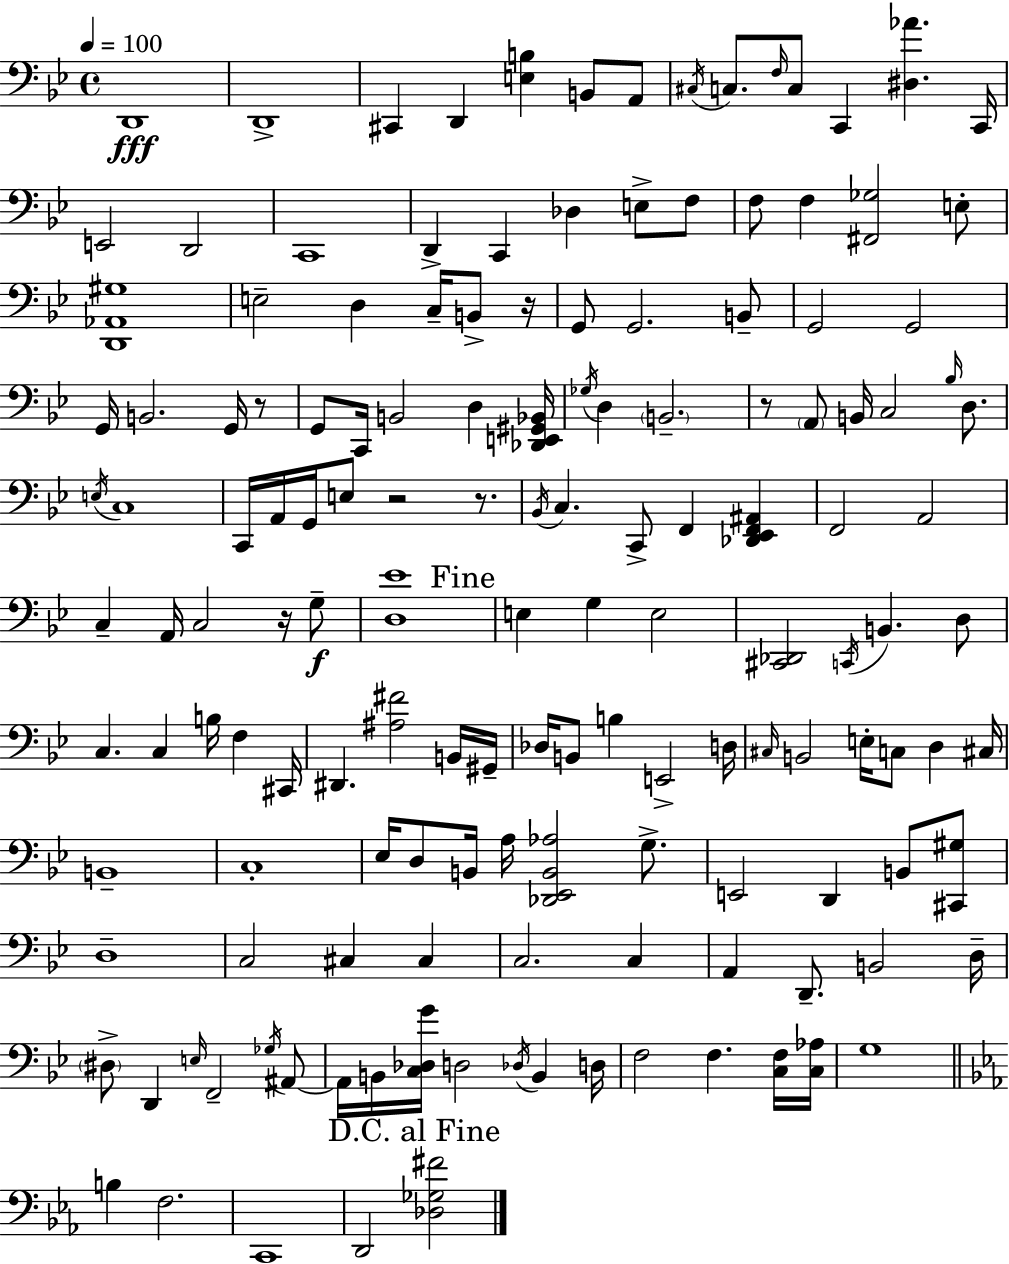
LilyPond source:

{
  \clef bass
  \time 4/4
  \defaultTimeSignature
  \key bes \major
  \tempo 4 = 100
  d,1\fff | d,1-> | cis,4 d,4 <e b>4 b,8 a,8 | \acciaccatura { cis16 } c8. \grace { f16 } c8 c,4 <dis aes'>4. c,16 | \break e,2 d,2 | c,1 | d,4-> c,4 des4 e8-> f8 | f8 f4 <fis, ges>2 e8-. | \break <d, aes, gis>1 | e2-- d4 c16-- b,8-> r16 | g,8 g,2. b,8-- | g,2 g,2 | \break g,16 b,2. g,16 r8 | g,8 c,16 b,2 d4 <des, e, gis, bes,>16 | \acciaccatura { ges16 } d4 \parenthesize b,2.-- | r8 \parenthesize a,8 b,16 c2 \grace { bes16 } d8. | \break \acciaccatura { e16 } c1 | c,16 a,16 g,16 e8 r2 r8. | \acciaccatura { bes,16 } c4. c,8-> f,4 <des, ees, f, ais,>4 | f,2 a,2 | \break c4-- a,16 c2 r16 g8--\f | <d ees'>1 | \once \override Score.RehearsalMark.break-visibility = #begin-of-line-invisible \once \override Score.RehearsalMark.self-alignment-X = #RIGHT \mark "Fine" e4 g4 e2 | <cis, des,>2 \acciaccatura { c,16 } b,4. d8 | \break c4. c4 b16 f4 cis,16 | dis,4. <ais fis'>2 b,16 gis,16-- | des16 b,8 b4 e,2-> d16 | \grace { cis16 } b,2 e16-. c8 d4 cis16 | \break b,1-- | c1-. | ees16 d8 b,16 a16 <des, ees, b, aes>2 g8.-> | e,2 d,4 b,8 <cis, gis>8 | \break d1-- | c2 cis4 cis4 | c2. c4 | a,4 d,8.-- b,2 d16-- | \break \parenthesize dis8-> d,4 \grace { e16 } f,2-- \acciaccatura { ges16 } ais,8~ | ais,16 b,16 <c des g'>16 d2 \acciaccatura { des16 } b,4 d16 | f2 f4. <c f>16 <c aes>16 | g1 | \break \bar "||" \break \key ees \major b4 f2. | c,1 | d,2 <des ges fis'>2 | \once \override Score.RehearsalMark.break-visibility = #begin-of-line-invisible \once \override Score.RehearsalMark.self-alignment-X = #RIGHT \mark "D.C. al Fine" \bar "|."
}